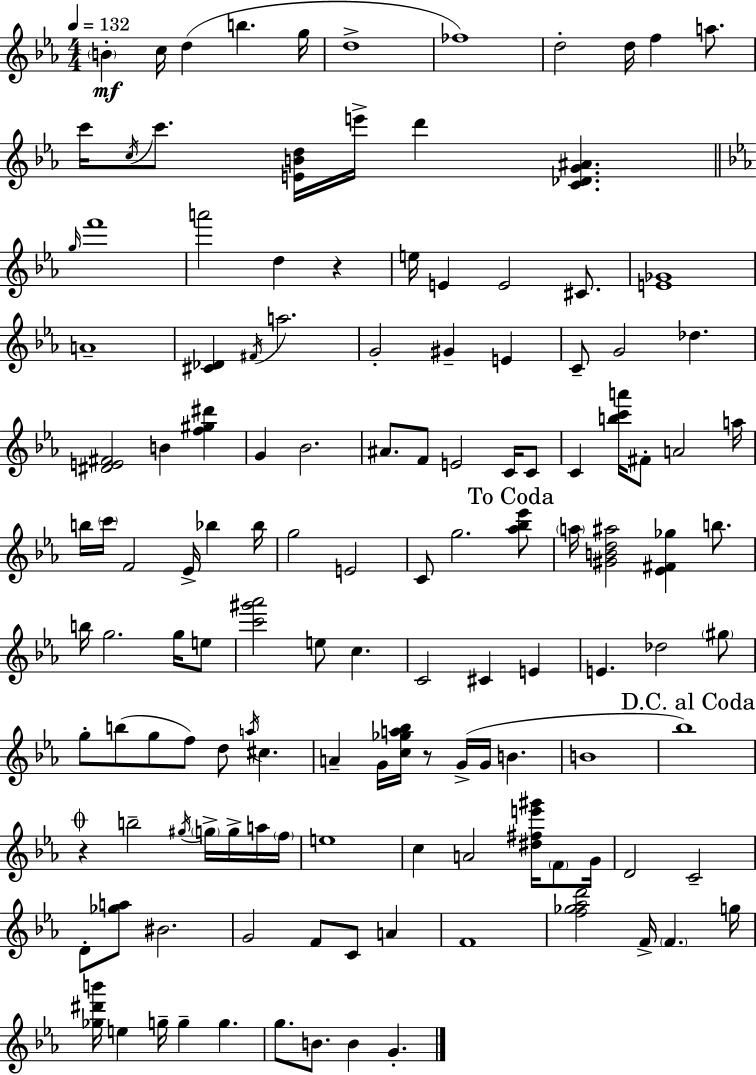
X:1
T:
M:4/4
L:1/8
Q:1/4=132
K:Cm
!mf!.=B2 c/2 (d2 =b3 g/2 | !accent!d8 | _f8) | .d4 d/2 f2 =a3/2 |
c'/2 {/c/2} c'3/2 [=E=Bd]/2 !accent!=e'/2 d'2 [C_DG^A]3 ||
K:Eb
{g/2} f'8 | =a'4 d2 z2 | =e/2 =E2 =E4 ^C3/2 | [=E_G]8 |
!tenuto!=A8 | [^C_D]2 {/^F/2} =a6 | .G4 !tenuto!^G2 =E2 | !tenuto!C G4 _d3 |
[^D=E^F]4 =B2 [=f^g^d']2 | G2 B6 | ^A3/2 F =E4 C/2 C | C2 [=bc'=a']/2 .^F =A4 =a/2 |
=b/2 c'/2 F4 !accent!E/2 _b2 _b/2 | g4 =E4 | C g6 [abe'] "^To Coda"| =a/2 [^G=Bd^a]4 [E^F_g]2 =b3/2 |
=b/2 g6 g/2 =e | [c'^g'a']4 =e c3 | C4 ^C2 =E2 | =E3 _d4 ^g |
.g (=b g f) d {/=a/2} ^c3 | !tenuto!=A2 G/2 [c_g=ab]/2 z (!accent!=G/2 =G/2 =B3 | =B8 | b8) "^D.C. al Coda"|
!coda!z2 !tenuto!=b4 {/^g/2} !accent!=g/2 !accent!=g/2 =a/2 f/2 | =e8 | c2 =A4 [^d^f=e'^g']/2 =F =G/2 | D4 !tenuto!C4 |
.D [_g=a] ^B6 | G4 F C =A2 | F8 | [f_gad']4 !accent!F/2 F3 =g/2 |
[_g^d'=b']/2 =e2 !tenuto!=g/2 !tenuto!=g2 =g3 | g3/2 =B3/2 =B2 .G3 |]